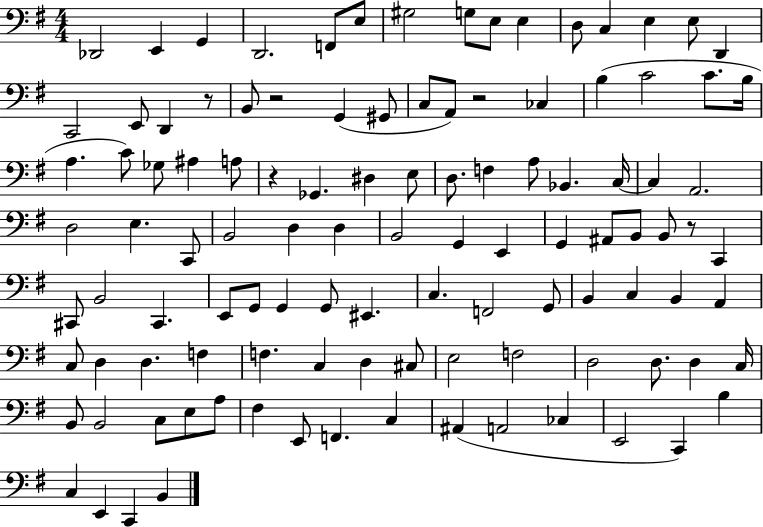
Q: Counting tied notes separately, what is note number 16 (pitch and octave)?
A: C2